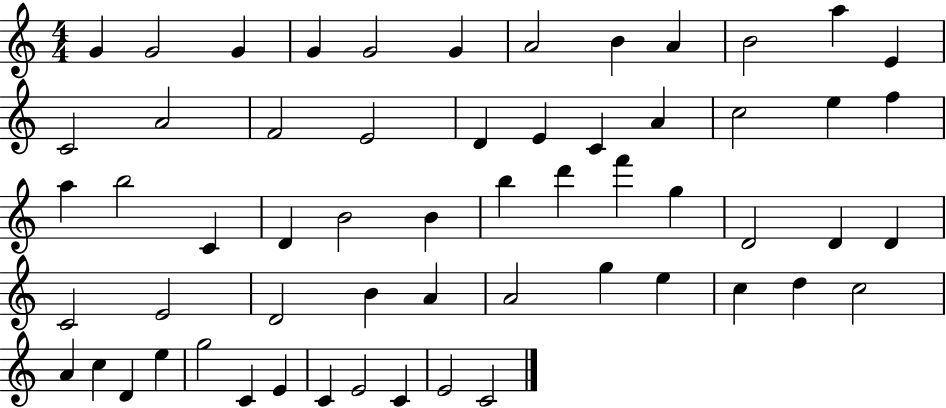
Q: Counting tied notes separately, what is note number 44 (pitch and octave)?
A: E5